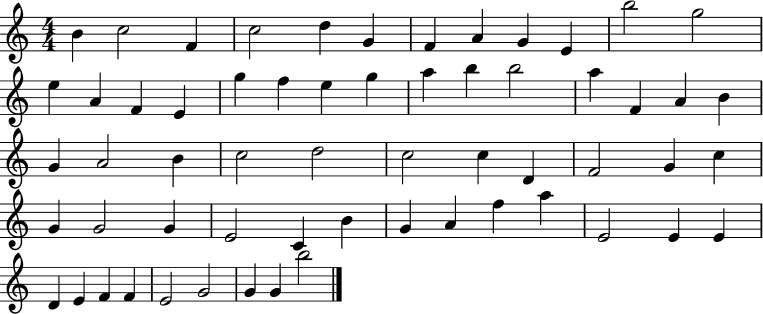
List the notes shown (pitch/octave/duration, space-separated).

B4/q C5/h F4/q C5/h D5/q G4/q F4/q A4/q G4/q E4/q B5/h G5/h E5/q A4/q F4/q E4/q G5/q F5/q E5/q G5/q A5/q B5/q B5/h A5/q F4/q A4/q B4/q G4/q A4/h B4/q C5/h D5/h C5/h C5/q D4/q F4/h G4/q C5/q G4/q G4/h G4/q E4/h C4/q B4/q G4/q A4/q F5/q A5/q E4/h E4/q E4/q D4/q E4/q F4/q F4/q E4/h G4/h G4/q G4/q B5/h